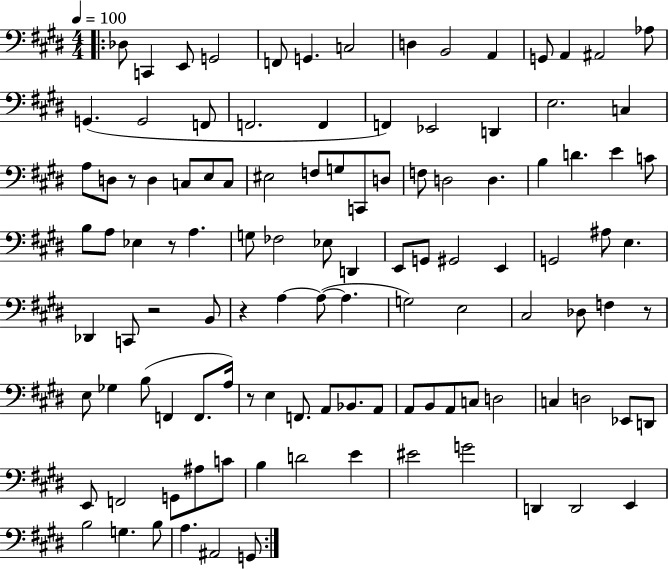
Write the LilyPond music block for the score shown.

{
  \clef bass
  \numericTimeSignature
  \time 4/4
  \key e \major
  \tempo 4 = 100
  \repeat volta 2 { \bar ".|:" des8 c,4 e,8 g,2 | f,8 g,4. c2 | d4 b,2 a,4 | g,8 a,4 ais,2 aes8 | \break g,4.( g,2 f,8 | f,2. f,4 | f,4) ees,2 d,4 | e2. c4 | \break a8 d8 r8 d4 c8 e8 c8 | eis2 f8 g8 c,8 d8 | f8 d2 d4. | b4 d'4. e'4 c'8 | \break b8 a8 ees4 r8 a4. | g8 fes2 ees8 d,4 | e,8 g,8 gis,2 e,4 | g,2 ais8 e4. | \break des,4 c,8 r2 b,8 | r4 a4~ a8~( a4. | g2) e2 | cis2 des8 f4 r8 | \break e8 ges4 b8( f,4 f,8. a16) | r8 e4 f,8. a,8 bes,8. a,8 | a,8 b,8 a,8 c8 d2 | c4 d2 ees,8 d,8 | \break e,8 f,2 g,8 ais8 c'8 | b4 d'2 e'4 | eis'2 g'2 | d,4 d,2 e,4 | \break b2 g4. b8 | a4. ais,2 g,8 | }
}